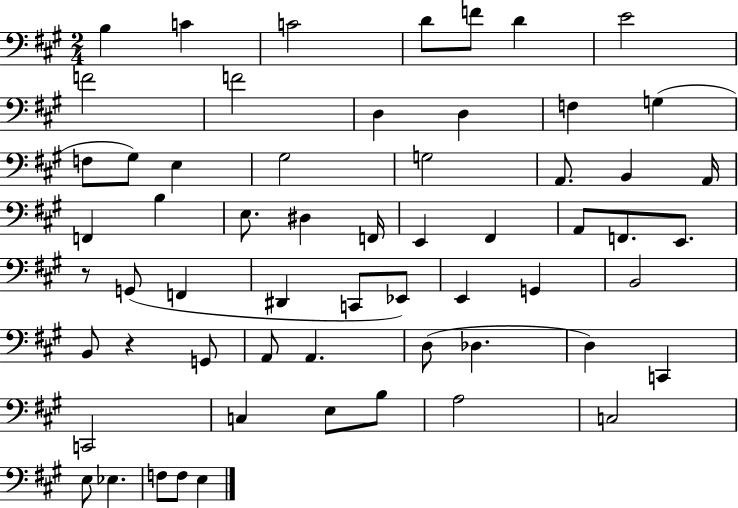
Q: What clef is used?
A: bass